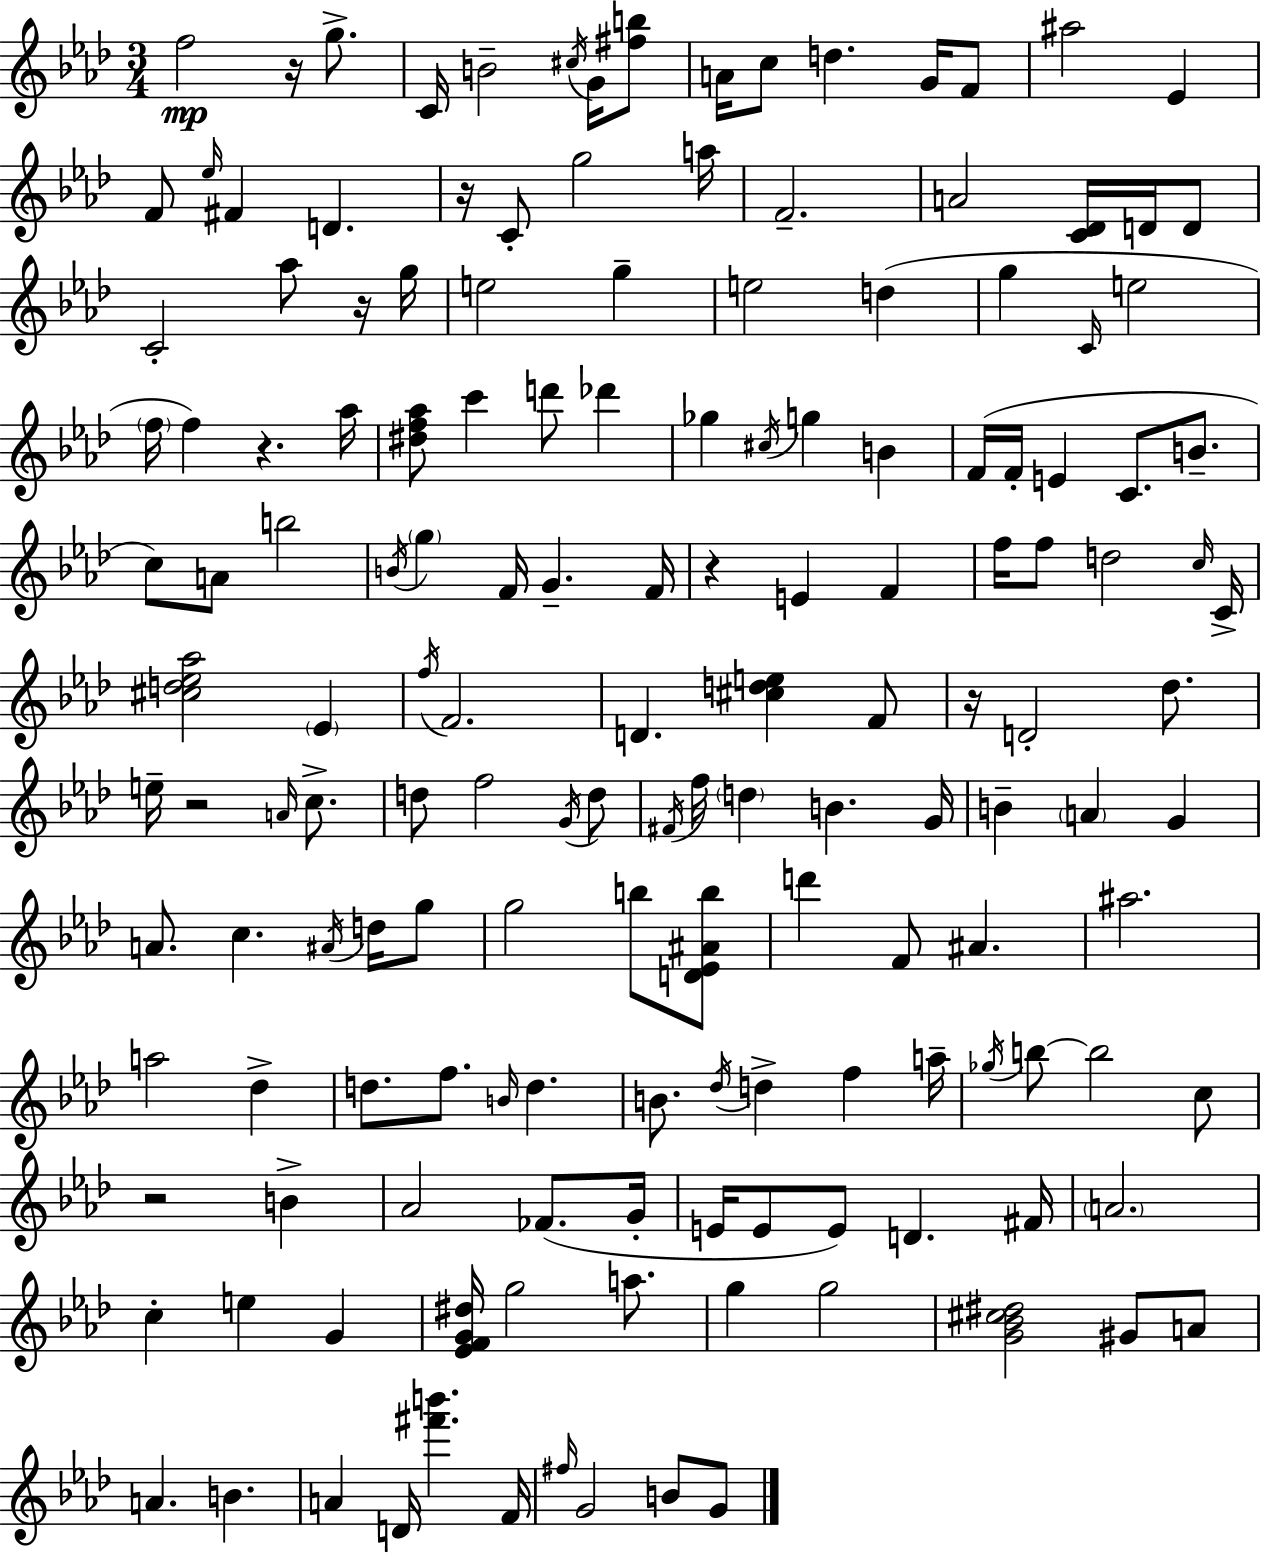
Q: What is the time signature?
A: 3/4